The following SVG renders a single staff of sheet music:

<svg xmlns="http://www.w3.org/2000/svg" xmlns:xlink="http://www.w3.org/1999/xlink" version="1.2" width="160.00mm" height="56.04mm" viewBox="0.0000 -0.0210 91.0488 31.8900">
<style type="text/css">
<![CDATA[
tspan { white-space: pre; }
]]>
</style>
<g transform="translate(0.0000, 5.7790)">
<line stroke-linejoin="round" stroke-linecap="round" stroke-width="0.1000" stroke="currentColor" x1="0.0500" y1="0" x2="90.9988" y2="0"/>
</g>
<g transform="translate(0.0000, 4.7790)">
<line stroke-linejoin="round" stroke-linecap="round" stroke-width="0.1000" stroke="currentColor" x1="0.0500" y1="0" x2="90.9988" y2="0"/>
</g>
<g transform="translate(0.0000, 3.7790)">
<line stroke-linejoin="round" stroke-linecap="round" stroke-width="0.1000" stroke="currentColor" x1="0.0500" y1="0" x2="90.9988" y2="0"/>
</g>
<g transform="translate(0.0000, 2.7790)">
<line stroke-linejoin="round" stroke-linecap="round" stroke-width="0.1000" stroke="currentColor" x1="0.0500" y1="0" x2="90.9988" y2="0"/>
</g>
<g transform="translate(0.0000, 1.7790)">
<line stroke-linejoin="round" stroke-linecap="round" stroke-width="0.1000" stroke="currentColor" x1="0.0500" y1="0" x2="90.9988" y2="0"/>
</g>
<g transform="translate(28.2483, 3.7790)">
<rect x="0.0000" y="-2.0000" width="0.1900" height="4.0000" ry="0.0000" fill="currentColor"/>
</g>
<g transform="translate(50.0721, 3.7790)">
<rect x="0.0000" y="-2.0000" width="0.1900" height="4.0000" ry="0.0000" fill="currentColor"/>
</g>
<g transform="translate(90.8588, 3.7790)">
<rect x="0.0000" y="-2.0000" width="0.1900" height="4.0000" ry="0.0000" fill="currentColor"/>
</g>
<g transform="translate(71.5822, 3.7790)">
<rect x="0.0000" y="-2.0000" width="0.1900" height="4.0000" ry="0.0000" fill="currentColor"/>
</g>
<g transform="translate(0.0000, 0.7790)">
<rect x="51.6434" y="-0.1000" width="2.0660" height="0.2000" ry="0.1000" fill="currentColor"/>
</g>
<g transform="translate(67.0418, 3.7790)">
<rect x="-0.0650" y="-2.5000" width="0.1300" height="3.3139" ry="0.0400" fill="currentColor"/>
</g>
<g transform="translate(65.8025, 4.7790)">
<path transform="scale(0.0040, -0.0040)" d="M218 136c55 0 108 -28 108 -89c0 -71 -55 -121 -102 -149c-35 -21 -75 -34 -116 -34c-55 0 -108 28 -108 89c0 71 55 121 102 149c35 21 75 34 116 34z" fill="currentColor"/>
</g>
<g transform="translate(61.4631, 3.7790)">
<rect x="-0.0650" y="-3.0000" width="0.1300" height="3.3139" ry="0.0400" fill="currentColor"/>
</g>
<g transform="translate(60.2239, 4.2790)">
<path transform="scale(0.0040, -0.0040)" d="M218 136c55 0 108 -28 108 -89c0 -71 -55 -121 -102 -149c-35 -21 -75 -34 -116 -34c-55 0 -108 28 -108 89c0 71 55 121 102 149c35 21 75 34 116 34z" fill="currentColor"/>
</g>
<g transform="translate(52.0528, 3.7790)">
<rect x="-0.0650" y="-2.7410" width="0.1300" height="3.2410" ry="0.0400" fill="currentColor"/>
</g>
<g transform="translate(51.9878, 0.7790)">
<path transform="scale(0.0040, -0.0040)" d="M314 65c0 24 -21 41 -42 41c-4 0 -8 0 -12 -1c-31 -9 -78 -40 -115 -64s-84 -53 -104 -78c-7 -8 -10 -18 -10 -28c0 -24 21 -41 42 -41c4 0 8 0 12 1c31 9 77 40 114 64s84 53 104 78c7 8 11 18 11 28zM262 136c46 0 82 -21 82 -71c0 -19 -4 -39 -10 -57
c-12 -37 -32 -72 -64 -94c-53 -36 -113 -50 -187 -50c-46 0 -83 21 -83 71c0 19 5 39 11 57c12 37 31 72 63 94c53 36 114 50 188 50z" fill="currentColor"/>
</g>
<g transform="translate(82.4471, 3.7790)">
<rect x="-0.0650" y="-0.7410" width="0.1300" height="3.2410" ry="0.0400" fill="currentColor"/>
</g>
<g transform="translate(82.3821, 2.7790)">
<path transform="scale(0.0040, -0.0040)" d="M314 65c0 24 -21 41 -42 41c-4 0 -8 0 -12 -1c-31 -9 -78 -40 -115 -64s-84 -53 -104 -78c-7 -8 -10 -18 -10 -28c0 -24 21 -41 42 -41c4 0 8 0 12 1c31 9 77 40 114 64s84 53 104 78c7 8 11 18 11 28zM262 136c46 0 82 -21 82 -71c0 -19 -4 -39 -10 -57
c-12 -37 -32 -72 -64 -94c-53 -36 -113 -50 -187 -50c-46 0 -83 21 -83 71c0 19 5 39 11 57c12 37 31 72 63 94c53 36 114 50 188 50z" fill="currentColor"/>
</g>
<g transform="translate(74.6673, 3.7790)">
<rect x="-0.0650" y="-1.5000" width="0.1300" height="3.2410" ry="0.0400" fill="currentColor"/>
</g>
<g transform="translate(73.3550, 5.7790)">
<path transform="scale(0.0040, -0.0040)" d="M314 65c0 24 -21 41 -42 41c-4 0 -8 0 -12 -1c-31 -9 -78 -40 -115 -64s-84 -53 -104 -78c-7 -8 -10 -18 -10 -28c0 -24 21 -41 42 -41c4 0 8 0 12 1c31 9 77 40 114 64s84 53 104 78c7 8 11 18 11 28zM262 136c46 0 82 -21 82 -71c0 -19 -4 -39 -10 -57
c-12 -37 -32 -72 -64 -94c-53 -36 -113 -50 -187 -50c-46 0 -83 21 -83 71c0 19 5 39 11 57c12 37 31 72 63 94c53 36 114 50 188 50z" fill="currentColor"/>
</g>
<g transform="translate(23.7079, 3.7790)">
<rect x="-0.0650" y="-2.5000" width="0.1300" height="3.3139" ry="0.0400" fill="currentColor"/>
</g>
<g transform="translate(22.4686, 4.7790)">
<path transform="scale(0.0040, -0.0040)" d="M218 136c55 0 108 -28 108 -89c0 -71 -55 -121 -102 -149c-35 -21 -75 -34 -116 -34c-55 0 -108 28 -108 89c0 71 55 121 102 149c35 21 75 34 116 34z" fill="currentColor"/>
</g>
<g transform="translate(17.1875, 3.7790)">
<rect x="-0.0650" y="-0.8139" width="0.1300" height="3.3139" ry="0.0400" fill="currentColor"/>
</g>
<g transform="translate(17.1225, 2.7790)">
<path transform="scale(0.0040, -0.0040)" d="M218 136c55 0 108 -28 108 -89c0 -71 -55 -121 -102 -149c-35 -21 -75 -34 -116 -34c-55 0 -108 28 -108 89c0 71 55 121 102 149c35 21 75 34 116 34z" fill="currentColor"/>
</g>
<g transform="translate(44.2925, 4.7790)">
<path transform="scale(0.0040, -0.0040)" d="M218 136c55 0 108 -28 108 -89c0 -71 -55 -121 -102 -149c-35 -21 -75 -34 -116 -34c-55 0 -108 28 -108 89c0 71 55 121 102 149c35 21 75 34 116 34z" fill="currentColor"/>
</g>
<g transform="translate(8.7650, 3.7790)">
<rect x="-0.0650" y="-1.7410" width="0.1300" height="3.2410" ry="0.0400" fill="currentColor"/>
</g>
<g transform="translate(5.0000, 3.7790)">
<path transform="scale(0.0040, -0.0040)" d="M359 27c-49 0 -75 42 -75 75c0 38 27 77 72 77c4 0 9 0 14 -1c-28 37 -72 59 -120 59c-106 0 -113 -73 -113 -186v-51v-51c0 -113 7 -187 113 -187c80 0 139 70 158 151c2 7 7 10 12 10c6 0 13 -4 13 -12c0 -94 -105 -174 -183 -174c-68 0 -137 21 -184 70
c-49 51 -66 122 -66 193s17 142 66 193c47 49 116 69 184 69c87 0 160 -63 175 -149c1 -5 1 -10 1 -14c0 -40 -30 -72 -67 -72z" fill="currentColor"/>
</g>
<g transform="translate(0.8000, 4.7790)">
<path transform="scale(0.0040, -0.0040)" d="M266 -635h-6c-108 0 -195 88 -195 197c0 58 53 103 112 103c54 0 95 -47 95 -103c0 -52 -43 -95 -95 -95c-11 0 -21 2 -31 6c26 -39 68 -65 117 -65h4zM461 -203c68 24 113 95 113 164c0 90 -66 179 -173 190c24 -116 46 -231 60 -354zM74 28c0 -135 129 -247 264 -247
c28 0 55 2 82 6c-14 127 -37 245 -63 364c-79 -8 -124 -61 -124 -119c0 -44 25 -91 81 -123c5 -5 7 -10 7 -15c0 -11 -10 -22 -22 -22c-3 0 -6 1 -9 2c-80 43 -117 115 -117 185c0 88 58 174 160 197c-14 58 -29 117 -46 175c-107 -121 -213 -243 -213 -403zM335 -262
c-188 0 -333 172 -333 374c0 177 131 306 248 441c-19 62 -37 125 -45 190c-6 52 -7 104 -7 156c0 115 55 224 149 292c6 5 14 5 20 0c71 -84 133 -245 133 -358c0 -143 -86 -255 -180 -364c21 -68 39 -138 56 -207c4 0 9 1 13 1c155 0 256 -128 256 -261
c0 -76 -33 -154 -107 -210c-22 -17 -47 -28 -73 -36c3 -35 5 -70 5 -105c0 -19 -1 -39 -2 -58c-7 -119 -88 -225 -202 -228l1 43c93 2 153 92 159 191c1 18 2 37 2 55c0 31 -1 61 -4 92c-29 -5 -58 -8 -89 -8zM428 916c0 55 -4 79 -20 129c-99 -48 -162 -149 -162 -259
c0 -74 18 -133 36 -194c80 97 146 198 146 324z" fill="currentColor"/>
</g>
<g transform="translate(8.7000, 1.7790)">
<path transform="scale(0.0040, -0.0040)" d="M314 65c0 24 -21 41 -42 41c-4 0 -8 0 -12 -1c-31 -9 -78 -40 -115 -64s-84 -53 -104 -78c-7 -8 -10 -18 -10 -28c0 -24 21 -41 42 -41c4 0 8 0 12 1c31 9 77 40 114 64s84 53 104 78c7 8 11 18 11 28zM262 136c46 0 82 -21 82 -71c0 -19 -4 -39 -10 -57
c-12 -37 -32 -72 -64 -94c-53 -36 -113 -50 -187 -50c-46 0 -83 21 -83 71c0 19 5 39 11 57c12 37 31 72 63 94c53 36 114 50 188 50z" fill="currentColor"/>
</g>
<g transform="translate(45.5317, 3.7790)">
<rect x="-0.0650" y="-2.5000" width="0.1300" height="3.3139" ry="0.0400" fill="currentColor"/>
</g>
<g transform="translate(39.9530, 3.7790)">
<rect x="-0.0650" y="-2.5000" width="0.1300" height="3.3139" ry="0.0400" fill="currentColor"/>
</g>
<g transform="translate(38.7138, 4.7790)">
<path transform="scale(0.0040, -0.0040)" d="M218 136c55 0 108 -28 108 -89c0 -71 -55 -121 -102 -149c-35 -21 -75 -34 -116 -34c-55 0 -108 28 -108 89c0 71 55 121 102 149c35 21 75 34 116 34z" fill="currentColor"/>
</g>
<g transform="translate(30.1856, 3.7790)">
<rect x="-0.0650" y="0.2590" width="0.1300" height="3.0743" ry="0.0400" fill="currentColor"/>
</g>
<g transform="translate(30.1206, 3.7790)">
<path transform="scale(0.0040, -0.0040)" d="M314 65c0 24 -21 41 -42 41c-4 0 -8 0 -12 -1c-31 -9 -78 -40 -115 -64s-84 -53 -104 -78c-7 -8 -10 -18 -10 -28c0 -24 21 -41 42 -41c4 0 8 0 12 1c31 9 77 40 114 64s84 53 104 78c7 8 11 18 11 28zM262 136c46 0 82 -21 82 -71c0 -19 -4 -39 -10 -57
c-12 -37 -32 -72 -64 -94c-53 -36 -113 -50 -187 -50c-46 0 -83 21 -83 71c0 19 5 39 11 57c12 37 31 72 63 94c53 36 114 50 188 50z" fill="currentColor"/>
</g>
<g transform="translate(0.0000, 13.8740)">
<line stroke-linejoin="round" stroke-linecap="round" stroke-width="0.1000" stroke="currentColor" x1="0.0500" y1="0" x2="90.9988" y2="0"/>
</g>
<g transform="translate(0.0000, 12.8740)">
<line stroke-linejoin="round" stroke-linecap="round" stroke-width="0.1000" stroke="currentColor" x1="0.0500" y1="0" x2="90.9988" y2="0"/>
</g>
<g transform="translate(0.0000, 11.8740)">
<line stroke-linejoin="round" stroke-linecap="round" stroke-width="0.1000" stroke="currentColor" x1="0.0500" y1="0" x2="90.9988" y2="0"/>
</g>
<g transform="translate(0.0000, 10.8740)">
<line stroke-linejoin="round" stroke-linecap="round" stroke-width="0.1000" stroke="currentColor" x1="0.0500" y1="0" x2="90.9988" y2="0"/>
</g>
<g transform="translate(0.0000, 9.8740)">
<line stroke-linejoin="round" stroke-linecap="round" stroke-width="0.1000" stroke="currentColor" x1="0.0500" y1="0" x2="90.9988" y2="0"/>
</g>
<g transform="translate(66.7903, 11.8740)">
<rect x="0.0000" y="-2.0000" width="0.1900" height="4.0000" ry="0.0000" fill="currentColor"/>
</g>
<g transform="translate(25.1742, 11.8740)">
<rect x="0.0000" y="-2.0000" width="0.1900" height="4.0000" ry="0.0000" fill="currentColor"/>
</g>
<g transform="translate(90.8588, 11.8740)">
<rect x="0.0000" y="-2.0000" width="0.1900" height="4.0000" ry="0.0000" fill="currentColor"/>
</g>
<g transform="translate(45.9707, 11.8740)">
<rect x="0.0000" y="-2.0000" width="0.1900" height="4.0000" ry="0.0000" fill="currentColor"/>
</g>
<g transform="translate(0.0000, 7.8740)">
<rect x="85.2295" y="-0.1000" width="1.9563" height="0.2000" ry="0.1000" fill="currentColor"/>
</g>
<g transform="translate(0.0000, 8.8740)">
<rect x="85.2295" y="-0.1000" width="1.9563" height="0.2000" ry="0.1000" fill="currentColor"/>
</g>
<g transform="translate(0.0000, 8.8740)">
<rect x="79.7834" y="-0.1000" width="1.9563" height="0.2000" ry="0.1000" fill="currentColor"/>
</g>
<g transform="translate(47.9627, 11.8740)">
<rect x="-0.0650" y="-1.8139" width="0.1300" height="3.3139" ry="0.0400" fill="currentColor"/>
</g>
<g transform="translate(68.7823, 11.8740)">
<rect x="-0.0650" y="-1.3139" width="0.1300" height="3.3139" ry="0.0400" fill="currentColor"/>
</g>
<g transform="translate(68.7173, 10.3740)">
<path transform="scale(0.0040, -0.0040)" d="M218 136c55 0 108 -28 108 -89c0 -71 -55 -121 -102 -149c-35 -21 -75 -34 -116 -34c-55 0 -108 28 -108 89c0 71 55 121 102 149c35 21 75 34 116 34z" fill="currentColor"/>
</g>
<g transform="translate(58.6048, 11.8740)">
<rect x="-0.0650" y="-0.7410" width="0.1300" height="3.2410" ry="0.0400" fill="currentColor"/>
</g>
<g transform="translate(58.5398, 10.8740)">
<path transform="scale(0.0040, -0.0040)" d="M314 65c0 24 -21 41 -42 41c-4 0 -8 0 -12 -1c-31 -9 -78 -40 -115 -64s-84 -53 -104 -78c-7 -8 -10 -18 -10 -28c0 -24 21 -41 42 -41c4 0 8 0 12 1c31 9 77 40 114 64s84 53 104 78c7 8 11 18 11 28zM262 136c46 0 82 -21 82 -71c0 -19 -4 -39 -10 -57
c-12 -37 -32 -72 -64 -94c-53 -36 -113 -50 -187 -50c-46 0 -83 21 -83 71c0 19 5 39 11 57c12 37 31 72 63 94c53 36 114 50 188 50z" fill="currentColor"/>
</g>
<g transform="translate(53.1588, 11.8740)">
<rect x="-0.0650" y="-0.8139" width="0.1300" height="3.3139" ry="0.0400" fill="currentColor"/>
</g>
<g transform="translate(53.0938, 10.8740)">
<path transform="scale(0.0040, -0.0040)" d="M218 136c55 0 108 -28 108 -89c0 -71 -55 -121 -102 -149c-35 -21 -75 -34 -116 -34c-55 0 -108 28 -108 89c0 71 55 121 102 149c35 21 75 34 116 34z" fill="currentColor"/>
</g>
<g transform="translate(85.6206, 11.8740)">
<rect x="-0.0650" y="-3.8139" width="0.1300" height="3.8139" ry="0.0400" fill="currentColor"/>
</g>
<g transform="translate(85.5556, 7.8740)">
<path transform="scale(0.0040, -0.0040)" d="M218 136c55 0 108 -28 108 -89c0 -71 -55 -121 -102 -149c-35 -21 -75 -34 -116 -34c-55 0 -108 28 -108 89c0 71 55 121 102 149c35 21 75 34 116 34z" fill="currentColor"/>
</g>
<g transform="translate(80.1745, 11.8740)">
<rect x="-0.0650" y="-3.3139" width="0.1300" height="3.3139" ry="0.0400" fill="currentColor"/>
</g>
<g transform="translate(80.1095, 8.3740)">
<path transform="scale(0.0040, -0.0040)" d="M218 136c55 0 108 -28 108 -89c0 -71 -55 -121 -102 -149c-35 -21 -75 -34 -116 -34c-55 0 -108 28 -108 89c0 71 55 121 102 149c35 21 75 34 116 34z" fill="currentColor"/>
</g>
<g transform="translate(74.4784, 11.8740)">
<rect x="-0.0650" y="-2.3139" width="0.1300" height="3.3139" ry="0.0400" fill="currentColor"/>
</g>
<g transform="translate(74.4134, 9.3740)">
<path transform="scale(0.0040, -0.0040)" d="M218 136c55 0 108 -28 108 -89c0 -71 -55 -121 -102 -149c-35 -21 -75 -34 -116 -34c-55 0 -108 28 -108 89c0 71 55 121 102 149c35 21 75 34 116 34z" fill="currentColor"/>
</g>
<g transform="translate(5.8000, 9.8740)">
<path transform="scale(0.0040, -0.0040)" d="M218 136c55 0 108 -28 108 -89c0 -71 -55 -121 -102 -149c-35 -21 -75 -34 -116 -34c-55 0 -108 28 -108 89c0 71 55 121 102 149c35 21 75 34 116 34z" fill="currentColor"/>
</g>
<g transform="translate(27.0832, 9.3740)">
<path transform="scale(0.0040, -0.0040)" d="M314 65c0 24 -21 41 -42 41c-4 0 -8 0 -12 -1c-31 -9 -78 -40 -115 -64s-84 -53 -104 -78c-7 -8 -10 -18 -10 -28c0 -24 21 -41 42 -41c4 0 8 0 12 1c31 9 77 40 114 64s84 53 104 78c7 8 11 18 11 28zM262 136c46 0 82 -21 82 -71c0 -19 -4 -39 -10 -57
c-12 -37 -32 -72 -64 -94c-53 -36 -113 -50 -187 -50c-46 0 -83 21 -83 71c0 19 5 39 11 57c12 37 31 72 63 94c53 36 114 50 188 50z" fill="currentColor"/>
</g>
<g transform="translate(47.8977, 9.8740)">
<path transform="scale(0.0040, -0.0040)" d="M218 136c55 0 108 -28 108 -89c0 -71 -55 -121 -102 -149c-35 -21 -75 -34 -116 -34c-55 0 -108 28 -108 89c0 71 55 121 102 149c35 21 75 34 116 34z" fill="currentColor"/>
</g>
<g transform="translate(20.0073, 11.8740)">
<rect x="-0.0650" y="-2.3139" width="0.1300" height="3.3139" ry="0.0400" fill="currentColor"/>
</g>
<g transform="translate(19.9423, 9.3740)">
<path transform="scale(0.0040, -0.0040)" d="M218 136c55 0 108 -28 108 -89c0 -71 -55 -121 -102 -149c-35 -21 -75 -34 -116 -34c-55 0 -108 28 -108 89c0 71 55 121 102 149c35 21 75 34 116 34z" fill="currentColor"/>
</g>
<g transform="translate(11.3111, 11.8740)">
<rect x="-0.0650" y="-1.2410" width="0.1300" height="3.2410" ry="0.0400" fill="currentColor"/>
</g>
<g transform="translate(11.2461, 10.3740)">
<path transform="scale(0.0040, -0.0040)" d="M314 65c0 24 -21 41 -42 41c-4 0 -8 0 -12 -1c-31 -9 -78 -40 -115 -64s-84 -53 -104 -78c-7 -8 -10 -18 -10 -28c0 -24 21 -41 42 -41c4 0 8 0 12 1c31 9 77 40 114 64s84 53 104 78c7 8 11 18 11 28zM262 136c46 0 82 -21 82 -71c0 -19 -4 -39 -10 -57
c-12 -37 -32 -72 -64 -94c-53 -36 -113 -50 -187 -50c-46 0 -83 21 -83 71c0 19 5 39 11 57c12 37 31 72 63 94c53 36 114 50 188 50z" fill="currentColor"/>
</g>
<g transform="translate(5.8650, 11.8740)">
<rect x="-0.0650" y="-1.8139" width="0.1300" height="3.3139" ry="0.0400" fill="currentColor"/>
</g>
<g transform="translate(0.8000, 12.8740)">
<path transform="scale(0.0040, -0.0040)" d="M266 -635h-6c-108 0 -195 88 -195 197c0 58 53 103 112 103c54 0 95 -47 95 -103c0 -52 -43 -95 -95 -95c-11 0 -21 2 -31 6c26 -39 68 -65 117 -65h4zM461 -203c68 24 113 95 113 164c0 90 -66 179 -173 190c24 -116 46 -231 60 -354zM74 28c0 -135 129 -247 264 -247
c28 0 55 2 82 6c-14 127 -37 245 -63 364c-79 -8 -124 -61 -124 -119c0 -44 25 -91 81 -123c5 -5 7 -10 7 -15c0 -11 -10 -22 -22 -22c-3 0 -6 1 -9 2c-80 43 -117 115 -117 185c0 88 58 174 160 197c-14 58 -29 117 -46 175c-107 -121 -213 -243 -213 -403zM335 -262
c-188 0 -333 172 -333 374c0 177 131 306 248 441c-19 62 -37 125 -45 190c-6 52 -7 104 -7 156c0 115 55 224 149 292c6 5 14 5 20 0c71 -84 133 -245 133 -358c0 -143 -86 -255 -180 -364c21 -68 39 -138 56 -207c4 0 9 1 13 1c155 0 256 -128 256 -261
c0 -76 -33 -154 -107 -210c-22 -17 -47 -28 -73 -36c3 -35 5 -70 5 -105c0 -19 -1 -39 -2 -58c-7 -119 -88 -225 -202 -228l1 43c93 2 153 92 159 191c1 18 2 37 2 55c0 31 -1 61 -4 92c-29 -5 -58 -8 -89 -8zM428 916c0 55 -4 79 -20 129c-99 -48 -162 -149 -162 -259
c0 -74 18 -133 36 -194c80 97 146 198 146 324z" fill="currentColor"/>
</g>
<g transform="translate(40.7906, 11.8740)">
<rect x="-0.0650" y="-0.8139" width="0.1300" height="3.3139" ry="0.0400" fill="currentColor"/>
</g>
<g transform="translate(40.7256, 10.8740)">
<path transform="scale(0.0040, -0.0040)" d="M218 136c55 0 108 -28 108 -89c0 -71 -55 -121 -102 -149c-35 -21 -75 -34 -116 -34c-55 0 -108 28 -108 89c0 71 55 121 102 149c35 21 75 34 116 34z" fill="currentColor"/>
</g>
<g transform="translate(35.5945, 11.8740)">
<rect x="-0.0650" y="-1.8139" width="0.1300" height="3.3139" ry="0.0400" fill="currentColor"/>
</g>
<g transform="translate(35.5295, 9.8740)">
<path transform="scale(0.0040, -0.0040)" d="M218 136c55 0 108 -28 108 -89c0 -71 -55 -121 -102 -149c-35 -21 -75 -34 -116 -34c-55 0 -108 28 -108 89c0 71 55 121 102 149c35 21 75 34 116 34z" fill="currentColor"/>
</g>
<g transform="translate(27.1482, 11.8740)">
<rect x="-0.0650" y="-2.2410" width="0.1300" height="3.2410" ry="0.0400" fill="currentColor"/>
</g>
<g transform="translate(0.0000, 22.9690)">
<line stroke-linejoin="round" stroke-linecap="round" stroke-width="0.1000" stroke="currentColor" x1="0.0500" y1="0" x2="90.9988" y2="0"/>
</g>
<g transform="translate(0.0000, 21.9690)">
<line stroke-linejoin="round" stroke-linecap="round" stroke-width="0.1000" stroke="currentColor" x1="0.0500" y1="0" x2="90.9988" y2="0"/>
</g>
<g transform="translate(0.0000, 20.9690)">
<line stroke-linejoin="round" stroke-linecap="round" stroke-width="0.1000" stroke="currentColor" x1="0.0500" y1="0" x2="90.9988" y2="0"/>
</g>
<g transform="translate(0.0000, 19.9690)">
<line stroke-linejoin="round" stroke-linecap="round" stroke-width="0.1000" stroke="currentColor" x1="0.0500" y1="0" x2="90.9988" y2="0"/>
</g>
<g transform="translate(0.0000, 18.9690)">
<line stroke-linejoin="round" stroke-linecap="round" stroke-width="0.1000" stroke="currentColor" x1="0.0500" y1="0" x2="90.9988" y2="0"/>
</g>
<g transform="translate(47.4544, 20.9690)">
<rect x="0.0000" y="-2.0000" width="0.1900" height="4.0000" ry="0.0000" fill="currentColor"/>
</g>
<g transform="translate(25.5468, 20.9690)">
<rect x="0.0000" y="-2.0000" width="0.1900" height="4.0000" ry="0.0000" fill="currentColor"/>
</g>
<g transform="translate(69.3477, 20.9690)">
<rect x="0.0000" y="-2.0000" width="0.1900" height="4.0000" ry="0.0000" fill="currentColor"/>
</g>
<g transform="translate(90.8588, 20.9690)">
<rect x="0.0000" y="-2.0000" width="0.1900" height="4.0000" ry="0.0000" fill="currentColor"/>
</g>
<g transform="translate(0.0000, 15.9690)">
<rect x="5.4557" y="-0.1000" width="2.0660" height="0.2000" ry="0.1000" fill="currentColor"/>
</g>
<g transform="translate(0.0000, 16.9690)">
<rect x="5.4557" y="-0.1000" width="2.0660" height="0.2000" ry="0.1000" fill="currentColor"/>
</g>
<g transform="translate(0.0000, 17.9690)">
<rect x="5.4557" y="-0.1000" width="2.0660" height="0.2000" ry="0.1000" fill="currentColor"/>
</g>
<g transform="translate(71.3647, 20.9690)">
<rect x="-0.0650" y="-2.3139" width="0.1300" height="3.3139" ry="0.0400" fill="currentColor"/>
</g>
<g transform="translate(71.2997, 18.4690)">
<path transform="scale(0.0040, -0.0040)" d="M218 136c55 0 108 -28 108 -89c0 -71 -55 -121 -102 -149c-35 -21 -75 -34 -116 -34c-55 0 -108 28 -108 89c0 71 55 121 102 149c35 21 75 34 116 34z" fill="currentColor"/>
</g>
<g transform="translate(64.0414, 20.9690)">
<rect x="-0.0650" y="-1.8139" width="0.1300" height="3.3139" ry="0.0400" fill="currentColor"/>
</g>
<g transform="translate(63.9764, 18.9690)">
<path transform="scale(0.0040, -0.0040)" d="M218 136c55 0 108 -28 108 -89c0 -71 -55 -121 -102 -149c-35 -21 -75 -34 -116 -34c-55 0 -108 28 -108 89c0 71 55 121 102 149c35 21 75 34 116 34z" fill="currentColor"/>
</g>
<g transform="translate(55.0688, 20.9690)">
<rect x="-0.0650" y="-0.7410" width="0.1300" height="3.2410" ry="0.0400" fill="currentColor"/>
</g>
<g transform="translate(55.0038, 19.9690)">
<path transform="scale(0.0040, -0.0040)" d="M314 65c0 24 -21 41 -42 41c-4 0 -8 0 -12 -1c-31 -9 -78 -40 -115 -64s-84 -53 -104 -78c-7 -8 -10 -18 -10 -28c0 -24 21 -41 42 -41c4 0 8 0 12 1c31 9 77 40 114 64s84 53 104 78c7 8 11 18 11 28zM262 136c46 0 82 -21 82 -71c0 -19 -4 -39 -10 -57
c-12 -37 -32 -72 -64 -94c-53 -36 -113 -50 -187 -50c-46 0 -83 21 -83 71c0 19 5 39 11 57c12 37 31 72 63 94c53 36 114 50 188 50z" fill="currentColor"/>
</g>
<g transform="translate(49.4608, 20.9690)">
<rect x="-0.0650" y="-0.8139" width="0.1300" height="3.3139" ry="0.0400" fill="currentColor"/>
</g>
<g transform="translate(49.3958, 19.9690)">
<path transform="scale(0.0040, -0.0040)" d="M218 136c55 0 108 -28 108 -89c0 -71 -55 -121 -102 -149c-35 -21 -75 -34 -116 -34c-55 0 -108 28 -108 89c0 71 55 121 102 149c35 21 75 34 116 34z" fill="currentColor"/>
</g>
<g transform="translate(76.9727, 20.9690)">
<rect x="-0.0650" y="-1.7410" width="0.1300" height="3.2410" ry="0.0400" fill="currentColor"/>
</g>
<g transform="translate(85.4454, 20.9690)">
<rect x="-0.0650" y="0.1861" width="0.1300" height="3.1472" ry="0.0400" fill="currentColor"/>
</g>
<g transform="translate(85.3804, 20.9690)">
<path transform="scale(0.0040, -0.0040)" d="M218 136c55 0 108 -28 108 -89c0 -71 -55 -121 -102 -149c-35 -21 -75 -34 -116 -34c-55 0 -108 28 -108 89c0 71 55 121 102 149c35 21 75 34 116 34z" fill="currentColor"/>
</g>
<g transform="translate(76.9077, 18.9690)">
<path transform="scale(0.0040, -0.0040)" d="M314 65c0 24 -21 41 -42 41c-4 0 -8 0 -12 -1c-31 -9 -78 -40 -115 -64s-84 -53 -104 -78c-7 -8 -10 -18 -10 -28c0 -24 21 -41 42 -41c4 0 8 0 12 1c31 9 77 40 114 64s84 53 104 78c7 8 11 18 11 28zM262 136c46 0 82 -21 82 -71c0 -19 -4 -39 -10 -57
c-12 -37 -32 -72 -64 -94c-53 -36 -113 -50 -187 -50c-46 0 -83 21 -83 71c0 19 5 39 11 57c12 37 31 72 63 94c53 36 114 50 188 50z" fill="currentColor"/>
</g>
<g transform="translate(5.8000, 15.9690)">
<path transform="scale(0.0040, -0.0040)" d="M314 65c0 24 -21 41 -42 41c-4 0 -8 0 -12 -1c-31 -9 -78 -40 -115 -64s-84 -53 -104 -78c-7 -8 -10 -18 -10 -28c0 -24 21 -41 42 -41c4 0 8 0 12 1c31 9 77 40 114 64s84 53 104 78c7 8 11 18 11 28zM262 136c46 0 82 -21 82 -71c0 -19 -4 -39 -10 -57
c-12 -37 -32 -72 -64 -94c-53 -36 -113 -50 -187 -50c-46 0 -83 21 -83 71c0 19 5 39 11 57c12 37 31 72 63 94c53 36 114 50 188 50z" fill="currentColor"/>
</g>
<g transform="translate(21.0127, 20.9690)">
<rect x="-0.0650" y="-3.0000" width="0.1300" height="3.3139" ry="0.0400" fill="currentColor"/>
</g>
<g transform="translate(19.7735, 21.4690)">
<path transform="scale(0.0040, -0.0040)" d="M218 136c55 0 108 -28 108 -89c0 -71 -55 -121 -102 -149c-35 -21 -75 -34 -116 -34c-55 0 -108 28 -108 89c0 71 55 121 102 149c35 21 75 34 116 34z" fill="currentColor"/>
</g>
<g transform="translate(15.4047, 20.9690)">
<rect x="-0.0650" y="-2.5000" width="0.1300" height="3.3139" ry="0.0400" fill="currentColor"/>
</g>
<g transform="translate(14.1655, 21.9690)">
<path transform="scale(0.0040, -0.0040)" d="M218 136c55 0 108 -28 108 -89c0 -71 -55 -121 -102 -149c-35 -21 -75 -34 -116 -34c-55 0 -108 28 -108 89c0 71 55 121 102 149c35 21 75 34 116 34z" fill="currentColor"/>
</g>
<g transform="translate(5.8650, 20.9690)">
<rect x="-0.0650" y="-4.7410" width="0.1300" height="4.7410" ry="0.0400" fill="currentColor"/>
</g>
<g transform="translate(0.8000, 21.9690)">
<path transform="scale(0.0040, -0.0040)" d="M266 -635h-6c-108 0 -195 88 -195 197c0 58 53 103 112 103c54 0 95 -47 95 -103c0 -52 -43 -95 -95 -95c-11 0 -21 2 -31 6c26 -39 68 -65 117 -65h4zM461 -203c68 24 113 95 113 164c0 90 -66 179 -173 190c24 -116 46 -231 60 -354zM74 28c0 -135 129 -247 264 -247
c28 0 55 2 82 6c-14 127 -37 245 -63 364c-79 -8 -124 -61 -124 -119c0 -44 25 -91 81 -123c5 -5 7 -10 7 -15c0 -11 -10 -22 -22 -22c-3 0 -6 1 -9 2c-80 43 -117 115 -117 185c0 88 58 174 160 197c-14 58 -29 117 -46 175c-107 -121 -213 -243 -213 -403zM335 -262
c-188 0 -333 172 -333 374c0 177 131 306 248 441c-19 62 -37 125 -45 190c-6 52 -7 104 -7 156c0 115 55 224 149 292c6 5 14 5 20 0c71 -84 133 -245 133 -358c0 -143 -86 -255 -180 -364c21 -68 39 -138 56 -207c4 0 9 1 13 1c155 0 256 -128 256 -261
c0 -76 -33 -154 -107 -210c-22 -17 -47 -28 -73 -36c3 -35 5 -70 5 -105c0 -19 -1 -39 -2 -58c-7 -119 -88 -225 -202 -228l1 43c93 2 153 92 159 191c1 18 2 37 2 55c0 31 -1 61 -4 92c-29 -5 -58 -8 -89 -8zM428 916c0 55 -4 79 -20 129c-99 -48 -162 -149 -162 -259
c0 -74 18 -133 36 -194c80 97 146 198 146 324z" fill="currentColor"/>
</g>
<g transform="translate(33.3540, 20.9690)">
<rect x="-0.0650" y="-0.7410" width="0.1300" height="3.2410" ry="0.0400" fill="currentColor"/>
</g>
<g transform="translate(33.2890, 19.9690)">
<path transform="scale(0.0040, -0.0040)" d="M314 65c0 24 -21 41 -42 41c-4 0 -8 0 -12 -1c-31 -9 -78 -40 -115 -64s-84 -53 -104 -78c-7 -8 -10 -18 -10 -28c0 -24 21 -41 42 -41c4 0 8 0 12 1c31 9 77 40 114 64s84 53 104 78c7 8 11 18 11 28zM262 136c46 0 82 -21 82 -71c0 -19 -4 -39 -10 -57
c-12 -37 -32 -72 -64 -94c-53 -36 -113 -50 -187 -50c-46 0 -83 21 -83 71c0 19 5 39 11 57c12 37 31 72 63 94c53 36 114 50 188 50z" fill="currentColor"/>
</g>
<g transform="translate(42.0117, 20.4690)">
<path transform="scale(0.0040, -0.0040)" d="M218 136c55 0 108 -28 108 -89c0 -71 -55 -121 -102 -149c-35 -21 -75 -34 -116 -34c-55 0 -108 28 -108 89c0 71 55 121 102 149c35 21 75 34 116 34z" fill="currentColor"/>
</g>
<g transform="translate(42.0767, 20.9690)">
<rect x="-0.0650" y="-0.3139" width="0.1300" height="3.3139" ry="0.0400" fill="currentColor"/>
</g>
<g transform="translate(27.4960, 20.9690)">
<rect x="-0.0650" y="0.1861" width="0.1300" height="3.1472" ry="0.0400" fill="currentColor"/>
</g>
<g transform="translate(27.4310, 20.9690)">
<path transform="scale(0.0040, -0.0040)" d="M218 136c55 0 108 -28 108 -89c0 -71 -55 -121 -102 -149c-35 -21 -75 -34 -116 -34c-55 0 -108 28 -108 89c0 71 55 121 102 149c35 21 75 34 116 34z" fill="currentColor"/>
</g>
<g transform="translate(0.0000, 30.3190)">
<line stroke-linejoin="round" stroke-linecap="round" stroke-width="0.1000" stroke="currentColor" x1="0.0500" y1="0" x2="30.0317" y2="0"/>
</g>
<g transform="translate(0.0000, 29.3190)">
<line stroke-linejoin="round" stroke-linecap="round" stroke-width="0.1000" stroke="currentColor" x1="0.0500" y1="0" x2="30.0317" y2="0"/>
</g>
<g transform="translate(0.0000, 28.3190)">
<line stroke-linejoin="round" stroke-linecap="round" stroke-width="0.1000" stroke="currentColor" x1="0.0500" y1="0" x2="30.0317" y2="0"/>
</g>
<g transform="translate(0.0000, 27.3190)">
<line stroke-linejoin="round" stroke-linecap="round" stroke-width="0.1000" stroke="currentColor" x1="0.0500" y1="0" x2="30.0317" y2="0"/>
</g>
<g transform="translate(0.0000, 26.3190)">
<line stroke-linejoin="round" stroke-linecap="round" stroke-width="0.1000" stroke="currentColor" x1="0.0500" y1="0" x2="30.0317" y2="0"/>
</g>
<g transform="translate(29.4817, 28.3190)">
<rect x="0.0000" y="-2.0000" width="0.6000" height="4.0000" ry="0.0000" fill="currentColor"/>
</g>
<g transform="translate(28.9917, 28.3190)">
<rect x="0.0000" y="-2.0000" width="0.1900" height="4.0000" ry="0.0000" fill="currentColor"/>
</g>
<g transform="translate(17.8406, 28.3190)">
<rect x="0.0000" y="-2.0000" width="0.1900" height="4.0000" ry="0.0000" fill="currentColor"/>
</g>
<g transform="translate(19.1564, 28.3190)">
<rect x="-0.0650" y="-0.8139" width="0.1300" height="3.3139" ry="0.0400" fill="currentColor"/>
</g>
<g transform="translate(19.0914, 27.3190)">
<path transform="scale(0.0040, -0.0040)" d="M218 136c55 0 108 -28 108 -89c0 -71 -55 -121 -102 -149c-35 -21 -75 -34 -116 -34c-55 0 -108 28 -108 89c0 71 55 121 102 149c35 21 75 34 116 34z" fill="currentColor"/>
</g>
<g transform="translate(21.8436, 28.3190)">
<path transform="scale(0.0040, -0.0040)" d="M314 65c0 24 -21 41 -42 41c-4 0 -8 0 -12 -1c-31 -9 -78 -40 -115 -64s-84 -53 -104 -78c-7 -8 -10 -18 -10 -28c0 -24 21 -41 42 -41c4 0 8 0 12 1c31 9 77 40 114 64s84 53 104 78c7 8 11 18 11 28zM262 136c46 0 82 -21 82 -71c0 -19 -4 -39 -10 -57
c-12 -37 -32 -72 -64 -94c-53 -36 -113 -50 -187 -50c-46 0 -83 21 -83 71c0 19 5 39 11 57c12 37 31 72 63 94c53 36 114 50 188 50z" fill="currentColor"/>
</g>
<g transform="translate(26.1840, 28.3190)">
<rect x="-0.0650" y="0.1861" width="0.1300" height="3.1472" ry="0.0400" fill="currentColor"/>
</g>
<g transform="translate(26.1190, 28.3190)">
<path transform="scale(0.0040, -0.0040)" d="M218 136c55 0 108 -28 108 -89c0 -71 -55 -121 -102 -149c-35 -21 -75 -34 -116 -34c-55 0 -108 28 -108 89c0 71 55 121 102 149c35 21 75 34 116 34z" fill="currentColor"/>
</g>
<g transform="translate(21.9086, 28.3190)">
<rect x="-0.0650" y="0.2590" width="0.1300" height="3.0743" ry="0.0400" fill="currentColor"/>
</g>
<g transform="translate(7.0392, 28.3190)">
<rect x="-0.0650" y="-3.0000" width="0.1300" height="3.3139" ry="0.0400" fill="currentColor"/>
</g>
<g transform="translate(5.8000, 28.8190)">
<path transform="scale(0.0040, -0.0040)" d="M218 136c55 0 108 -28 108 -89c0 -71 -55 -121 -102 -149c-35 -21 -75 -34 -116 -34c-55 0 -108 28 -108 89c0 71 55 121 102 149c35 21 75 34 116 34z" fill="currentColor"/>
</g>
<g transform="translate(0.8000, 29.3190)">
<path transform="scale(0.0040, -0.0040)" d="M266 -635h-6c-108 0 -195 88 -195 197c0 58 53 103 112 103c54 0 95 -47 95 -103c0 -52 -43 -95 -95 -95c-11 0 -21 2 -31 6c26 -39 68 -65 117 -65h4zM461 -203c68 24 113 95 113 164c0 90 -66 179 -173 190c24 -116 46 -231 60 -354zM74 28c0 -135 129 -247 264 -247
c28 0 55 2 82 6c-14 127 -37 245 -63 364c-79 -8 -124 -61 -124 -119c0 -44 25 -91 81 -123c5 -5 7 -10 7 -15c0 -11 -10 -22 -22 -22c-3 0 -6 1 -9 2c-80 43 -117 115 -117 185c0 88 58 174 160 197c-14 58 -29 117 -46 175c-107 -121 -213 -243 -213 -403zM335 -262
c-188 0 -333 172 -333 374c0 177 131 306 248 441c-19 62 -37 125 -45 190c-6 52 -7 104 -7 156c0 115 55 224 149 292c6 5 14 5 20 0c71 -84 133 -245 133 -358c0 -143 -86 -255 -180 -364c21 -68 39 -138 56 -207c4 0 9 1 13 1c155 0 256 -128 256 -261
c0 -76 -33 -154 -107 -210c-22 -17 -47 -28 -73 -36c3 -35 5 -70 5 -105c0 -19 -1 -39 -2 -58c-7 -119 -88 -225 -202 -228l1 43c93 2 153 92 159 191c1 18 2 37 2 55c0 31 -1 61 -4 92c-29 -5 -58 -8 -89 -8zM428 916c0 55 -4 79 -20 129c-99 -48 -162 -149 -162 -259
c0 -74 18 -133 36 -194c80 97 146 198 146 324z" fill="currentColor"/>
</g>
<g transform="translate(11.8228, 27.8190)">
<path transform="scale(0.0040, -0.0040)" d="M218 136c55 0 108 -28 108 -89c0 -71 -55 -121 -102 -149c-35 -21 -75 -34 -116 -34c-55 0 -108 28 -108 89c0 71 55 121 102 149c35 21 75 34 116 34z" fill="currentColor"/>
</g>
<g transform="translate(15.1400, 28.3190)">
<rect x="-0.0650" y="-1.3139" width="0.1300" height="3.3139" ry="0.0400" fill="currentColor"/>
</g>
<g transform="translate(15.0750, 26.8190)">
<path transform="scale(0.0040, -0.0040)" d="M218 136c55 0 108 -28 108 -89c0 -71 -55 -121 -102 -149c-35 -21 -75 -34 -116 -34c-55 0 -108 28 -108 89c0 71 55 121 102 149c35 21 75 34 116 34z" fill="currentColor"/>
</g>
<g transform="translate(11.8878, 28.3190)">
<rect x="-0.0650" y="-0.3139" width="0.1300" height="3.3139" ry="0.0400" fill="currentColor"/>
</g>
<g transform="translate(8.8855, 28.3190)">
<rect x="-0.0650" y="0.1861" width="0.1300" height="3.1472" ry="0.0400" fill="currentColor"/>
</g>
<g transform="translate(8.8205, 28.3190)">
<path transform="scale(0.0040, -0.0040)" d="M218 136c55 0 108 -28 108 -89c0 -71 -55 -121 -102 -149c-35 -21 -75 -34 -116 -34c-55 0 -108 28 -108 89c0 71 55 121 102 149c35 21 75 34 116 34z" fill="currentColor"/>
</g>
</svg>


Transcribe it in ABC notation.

X:1
T:
M:C
L:1/8
K:C
f4 d2 G2 | B4 G2 G2 | a4 A2 G2 | E4 d4 |
f2 e4 g2 | g4 f2 d2 | f2 d2 d4 | e2 g2 b2 c'2 |
e'4 G2 A2 | B2 d4 c2 | d2 d4 f2 | g2 f4 B2 |
A2 B2 c2 e2 | d2 B4 B2 |]